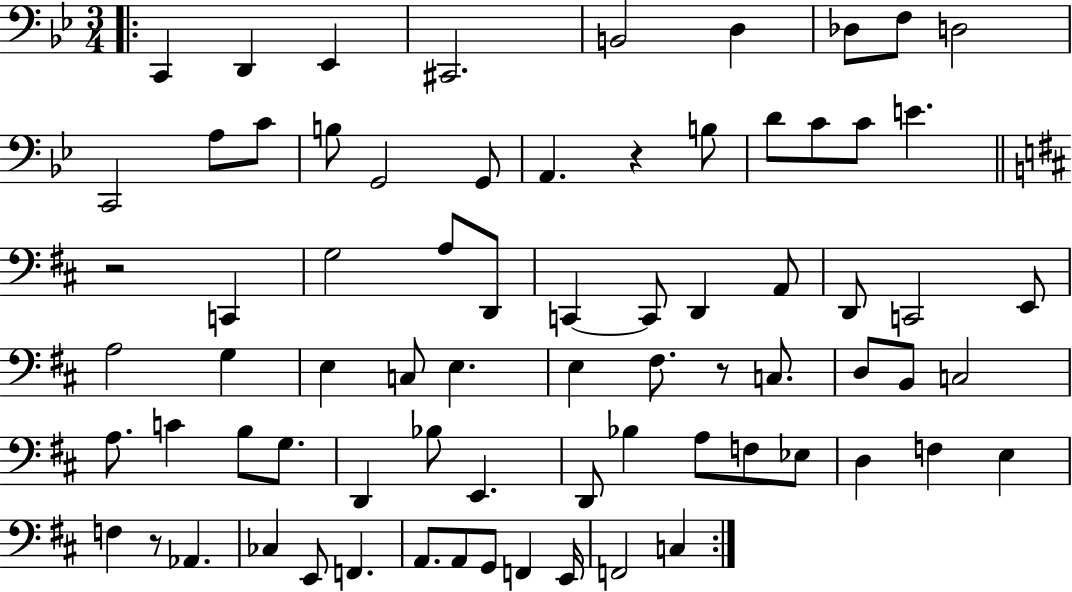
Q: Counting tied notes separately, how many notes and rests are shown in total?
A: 74